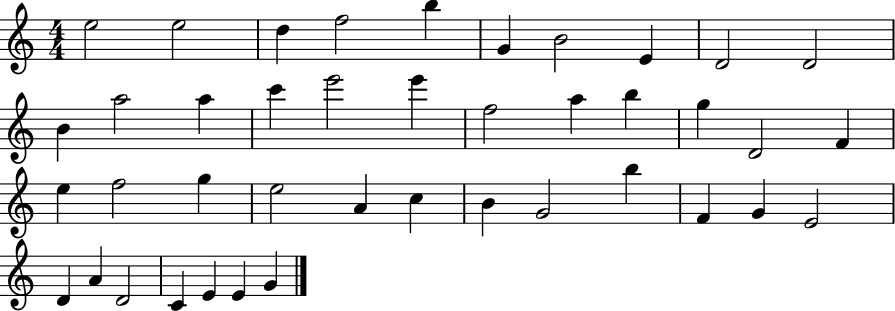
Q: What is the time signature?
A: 4/4